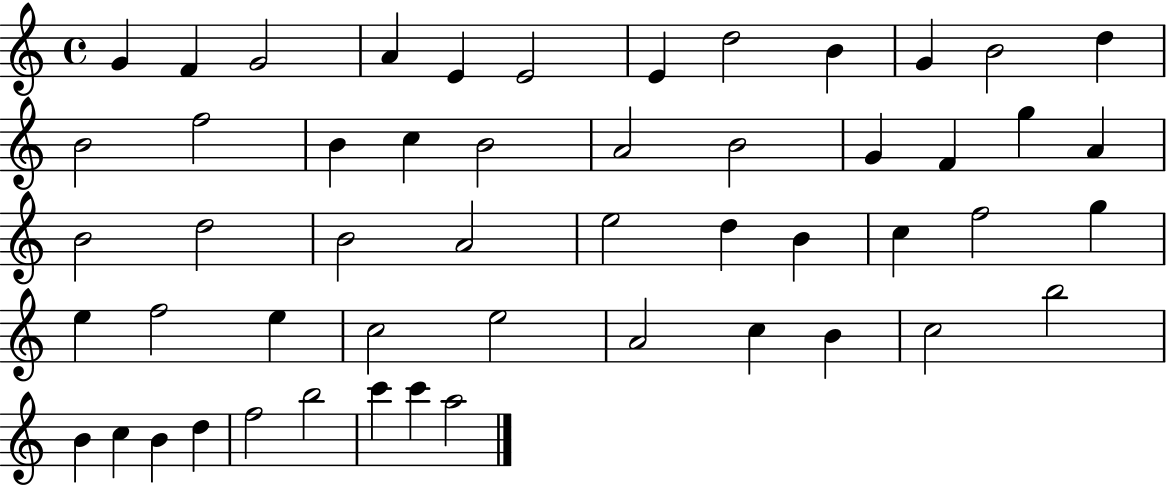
G4/q F4/q G4/h A4/q E4/q E4/h E4/q D5/h B4/q G4/q B4/h D5/q B4/h F5/h B4/q C5/q B4/h A4/h B4/h G4/q F4/q G5/q A4/q B4/h D5/h B4/h A4/h E5/h D5/q B4/q C5/q F5/h G5/q E5/q F5/h E5/q C5/h E5/h A4/h C5/q B4/q C5/h B5/h B4/q C5/q B4/q D5/q F5/h B5/h C6/q C6/q A5/h